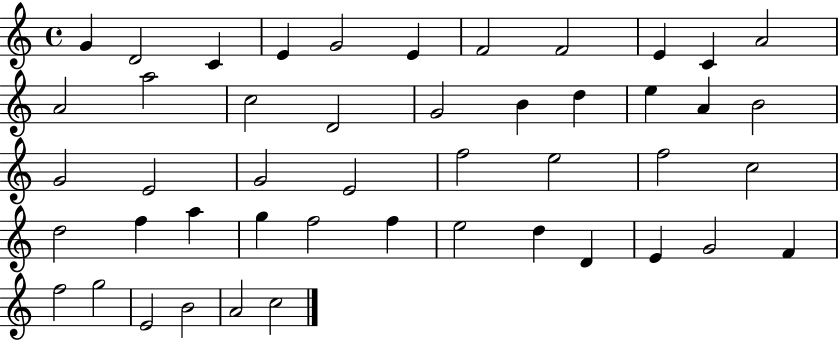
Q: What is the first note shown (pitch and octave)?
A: G4